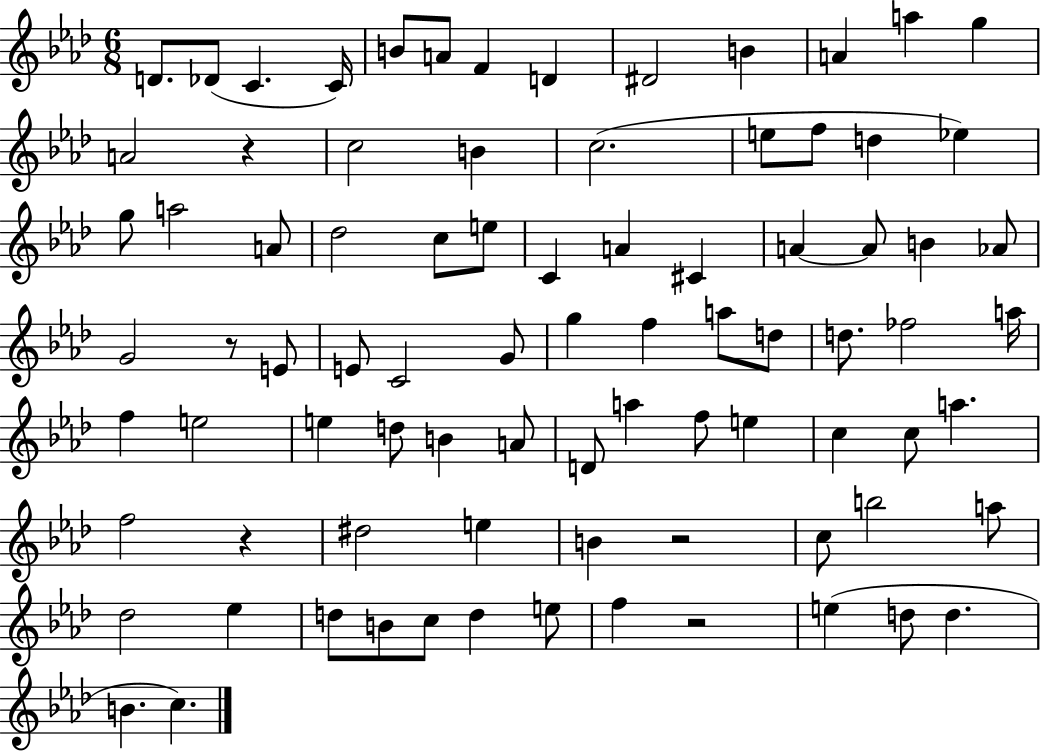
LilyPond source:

{
  \clef treble
  \numericTimeSignature
  \time 6/8
  \key aes \major
  d'8. des'8( c'4. c'16) | b'8 a'8 f'4 d'4 | dis'2 b'4 | a'4 a''4 g''4 | \break a'2 r4 | c''2 b'4 | c''2.( | e''8 f''8 d''4 ees''4) | \break g''8 a''2 a'8 | des''2 c''8 e''8 | c'4 a'4 cis'4 | a'4~ a'8 b'4 aes'8 | \break g'2 r8 e'8 | e'8 c'2 g'8 | g''4 f''4 a''8 d''8 | d''8. fes''2 a''16 | \break f''4 e''2 | e''4 d''8 b'4 a'8 | d'8 a''4 f''8 e''4 | c''4 c''8 a''4. | \break f''2 r4 | dis''2 e''4 | b'4 r2 | c''8 b''2 a''8 | \break des''2 ees''4 | d''8 b'8 c''8 d''4 e''8 | f''4 r2 | e''4( d''8 d''4. | \break b'4. c''4.) | \bar "|."
}